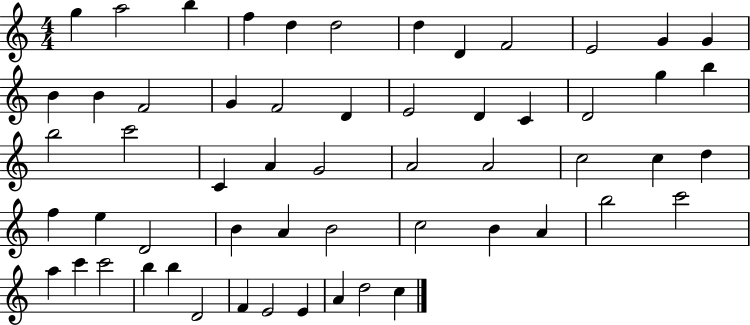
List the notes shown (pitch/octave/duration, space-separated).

G5/q A5/h B5/q F5/q D5/q D5/h D5/q D4/q F4/h E4/h G4/q G4/q B4/q B4/q F4/h G4/q F4/h D4/q E4/h D4/q C4/q D4/h G5/q B5/q B5/h C6/h C4/q A4/q G4/h A4/h A4/h C5/h C5/q D5/q F5/q E5/q D4/h B4/q A4/q B4/h C5/h B4/q A4/q B5/h C6/h A5/q C6/q C6/h B5/q B5/q D4/h F4/q E4/h E4/q A4/q D5/h C5/q